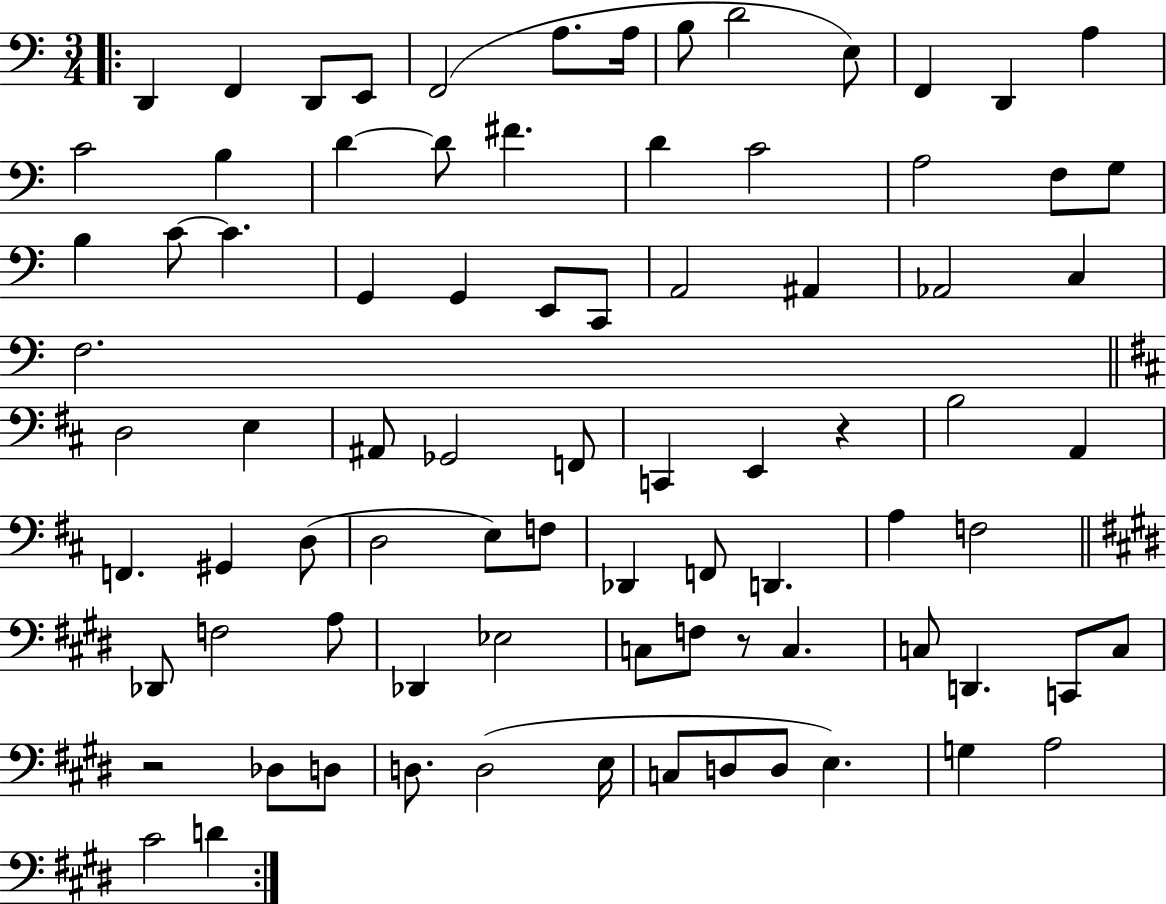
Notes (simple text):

D2/q F2/q D2/e E2/e F2/h A3/e. A3/s B3/e D4/h E3/e F2/q D2/q A3/q C4/h B3/q D4/q D4/e F#4/q. D4/q C4/h A3/h F3/e G3/e B3/q C4/e C4/q. G2/q G2/q E2/e C2/e A2/h A#2/q Ab2/h C3/q F3/h. D3/h E3/q A#2/e Gb2/h F2/e C2/q E2/q R/q B3/h A2/q F2/q. G#2/q D3/e D3/h E3/e F3/e Db2/q F2/e D2/q. A3/q F3/h Db2/e F3/h A3/e Db2/q Eb3/h C3/e F3/e R/e C3/q. C3/e D2/q. C2/e C3/e R/h Db3/e D3/e D3/e. D3/h E3/s C3/e D3/e D3/e E3/q. G3/q A3/h C#4/h D4/q